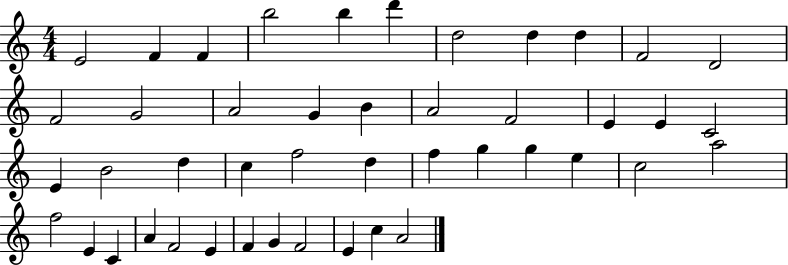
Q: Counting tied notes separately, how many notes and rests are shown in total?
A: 45